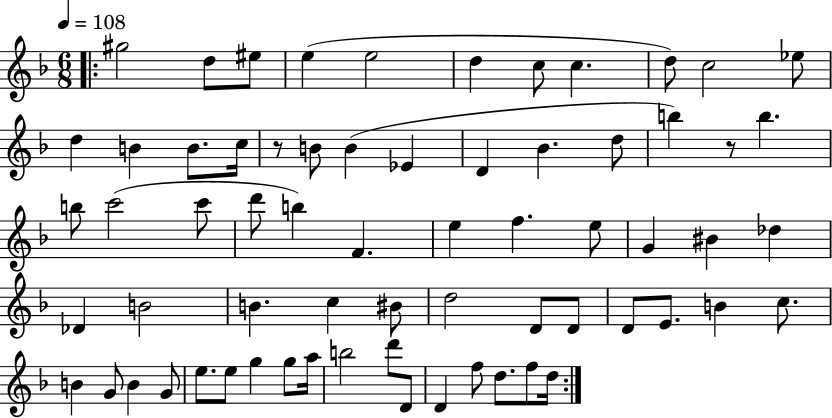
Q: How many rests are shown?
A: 2